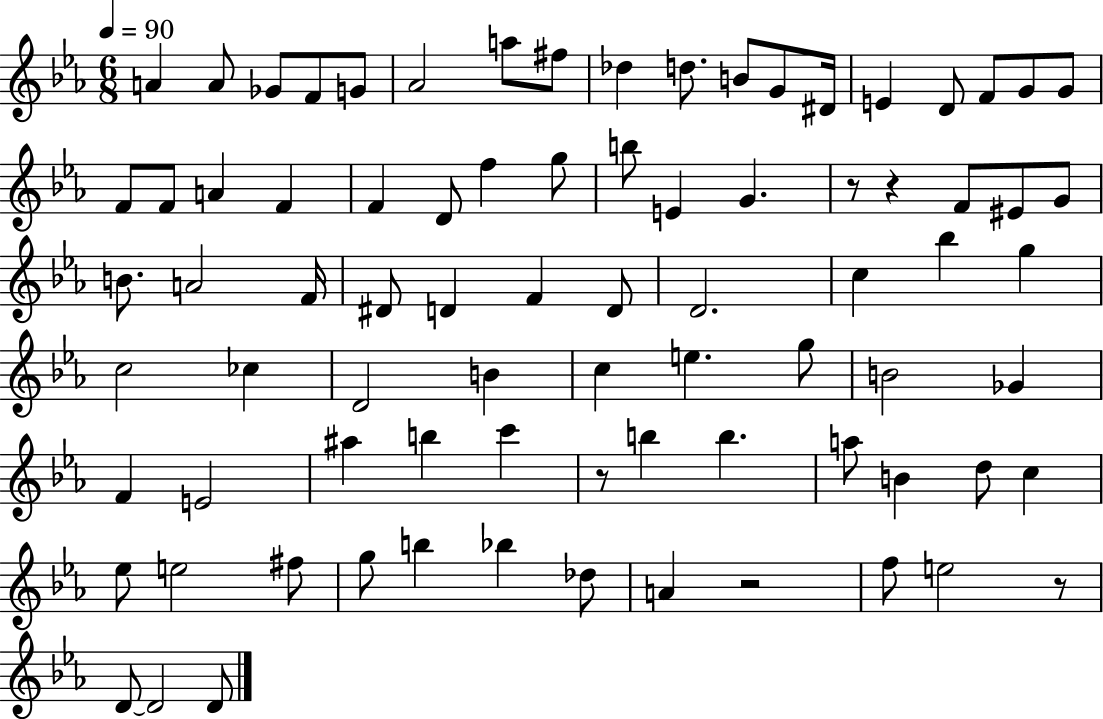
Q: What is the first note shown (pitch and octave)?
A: A4